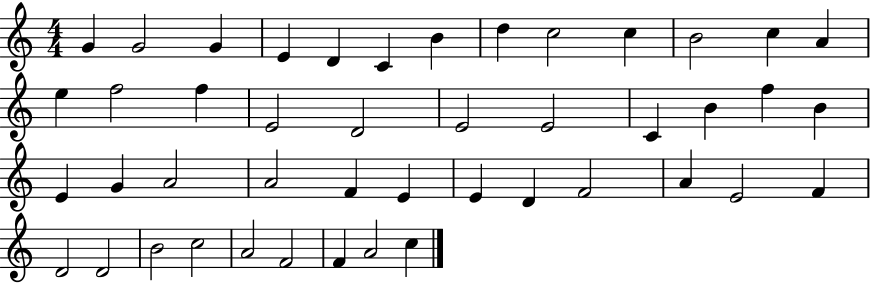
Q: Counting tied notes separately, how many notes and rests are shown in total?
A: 45